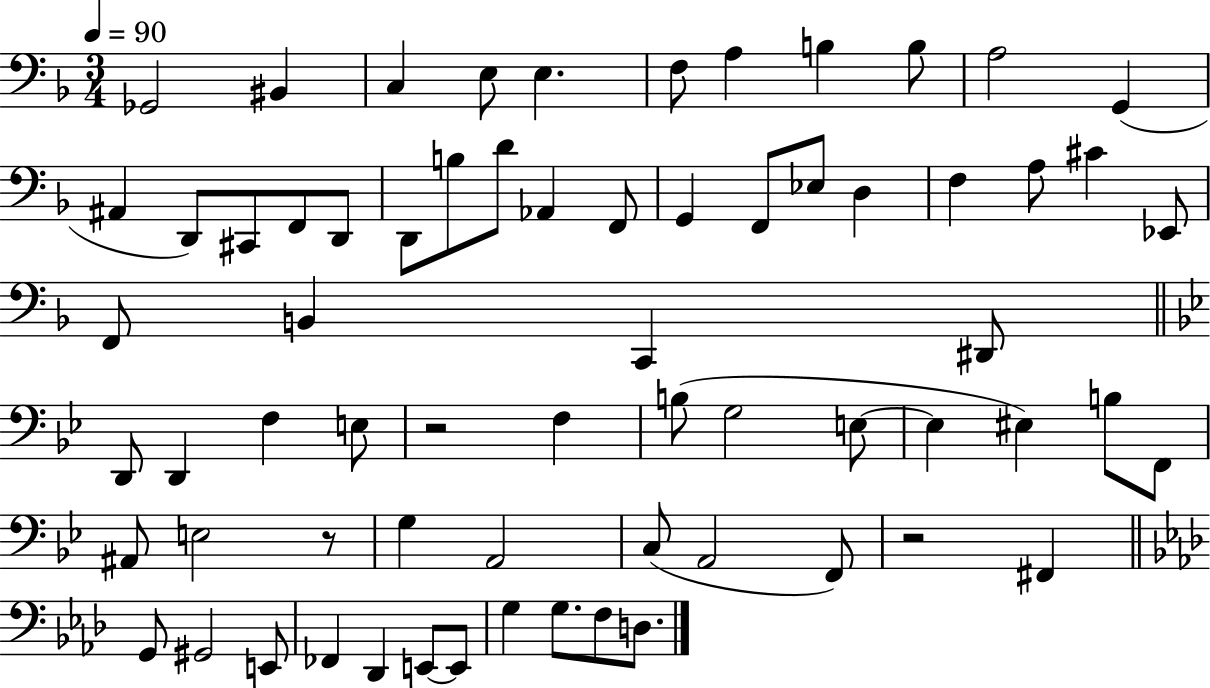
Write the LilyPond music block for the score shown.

{
  \clef bass
  \numericTimeSignature
  \time 3/4
  \key f \major
  \tempo 4 = 90
  ges,2 bis,4 | c4 e8 e4. | f8 a4 b4 b8 | a2 g,4( | \break ais,4 d,8) cis,8 f,8 d,8 | d,8 b8 d'8 aes,4 f,8 | g,4 f,8 ees8 d4 | f4 a8 cis'4 ees,8 | \break f,8 b,4 c,4 dis,8 | \bar "||" \break \key bes \major d,8 d,4 f4 e8 | r2 f4 | b8( g2 e8~ | e4 eis4) b8 f,8 | \break ais,8 e2 r8 | g4 a,2 | c8( a,2 f,8) | r2 fis,4 | \break \bar "||" \break \key aes \major g,8 gis,2 e,8 | fes,4 des,4 e,8~ e,8 | g4 g8. f8 d8. | \bar "|."
}